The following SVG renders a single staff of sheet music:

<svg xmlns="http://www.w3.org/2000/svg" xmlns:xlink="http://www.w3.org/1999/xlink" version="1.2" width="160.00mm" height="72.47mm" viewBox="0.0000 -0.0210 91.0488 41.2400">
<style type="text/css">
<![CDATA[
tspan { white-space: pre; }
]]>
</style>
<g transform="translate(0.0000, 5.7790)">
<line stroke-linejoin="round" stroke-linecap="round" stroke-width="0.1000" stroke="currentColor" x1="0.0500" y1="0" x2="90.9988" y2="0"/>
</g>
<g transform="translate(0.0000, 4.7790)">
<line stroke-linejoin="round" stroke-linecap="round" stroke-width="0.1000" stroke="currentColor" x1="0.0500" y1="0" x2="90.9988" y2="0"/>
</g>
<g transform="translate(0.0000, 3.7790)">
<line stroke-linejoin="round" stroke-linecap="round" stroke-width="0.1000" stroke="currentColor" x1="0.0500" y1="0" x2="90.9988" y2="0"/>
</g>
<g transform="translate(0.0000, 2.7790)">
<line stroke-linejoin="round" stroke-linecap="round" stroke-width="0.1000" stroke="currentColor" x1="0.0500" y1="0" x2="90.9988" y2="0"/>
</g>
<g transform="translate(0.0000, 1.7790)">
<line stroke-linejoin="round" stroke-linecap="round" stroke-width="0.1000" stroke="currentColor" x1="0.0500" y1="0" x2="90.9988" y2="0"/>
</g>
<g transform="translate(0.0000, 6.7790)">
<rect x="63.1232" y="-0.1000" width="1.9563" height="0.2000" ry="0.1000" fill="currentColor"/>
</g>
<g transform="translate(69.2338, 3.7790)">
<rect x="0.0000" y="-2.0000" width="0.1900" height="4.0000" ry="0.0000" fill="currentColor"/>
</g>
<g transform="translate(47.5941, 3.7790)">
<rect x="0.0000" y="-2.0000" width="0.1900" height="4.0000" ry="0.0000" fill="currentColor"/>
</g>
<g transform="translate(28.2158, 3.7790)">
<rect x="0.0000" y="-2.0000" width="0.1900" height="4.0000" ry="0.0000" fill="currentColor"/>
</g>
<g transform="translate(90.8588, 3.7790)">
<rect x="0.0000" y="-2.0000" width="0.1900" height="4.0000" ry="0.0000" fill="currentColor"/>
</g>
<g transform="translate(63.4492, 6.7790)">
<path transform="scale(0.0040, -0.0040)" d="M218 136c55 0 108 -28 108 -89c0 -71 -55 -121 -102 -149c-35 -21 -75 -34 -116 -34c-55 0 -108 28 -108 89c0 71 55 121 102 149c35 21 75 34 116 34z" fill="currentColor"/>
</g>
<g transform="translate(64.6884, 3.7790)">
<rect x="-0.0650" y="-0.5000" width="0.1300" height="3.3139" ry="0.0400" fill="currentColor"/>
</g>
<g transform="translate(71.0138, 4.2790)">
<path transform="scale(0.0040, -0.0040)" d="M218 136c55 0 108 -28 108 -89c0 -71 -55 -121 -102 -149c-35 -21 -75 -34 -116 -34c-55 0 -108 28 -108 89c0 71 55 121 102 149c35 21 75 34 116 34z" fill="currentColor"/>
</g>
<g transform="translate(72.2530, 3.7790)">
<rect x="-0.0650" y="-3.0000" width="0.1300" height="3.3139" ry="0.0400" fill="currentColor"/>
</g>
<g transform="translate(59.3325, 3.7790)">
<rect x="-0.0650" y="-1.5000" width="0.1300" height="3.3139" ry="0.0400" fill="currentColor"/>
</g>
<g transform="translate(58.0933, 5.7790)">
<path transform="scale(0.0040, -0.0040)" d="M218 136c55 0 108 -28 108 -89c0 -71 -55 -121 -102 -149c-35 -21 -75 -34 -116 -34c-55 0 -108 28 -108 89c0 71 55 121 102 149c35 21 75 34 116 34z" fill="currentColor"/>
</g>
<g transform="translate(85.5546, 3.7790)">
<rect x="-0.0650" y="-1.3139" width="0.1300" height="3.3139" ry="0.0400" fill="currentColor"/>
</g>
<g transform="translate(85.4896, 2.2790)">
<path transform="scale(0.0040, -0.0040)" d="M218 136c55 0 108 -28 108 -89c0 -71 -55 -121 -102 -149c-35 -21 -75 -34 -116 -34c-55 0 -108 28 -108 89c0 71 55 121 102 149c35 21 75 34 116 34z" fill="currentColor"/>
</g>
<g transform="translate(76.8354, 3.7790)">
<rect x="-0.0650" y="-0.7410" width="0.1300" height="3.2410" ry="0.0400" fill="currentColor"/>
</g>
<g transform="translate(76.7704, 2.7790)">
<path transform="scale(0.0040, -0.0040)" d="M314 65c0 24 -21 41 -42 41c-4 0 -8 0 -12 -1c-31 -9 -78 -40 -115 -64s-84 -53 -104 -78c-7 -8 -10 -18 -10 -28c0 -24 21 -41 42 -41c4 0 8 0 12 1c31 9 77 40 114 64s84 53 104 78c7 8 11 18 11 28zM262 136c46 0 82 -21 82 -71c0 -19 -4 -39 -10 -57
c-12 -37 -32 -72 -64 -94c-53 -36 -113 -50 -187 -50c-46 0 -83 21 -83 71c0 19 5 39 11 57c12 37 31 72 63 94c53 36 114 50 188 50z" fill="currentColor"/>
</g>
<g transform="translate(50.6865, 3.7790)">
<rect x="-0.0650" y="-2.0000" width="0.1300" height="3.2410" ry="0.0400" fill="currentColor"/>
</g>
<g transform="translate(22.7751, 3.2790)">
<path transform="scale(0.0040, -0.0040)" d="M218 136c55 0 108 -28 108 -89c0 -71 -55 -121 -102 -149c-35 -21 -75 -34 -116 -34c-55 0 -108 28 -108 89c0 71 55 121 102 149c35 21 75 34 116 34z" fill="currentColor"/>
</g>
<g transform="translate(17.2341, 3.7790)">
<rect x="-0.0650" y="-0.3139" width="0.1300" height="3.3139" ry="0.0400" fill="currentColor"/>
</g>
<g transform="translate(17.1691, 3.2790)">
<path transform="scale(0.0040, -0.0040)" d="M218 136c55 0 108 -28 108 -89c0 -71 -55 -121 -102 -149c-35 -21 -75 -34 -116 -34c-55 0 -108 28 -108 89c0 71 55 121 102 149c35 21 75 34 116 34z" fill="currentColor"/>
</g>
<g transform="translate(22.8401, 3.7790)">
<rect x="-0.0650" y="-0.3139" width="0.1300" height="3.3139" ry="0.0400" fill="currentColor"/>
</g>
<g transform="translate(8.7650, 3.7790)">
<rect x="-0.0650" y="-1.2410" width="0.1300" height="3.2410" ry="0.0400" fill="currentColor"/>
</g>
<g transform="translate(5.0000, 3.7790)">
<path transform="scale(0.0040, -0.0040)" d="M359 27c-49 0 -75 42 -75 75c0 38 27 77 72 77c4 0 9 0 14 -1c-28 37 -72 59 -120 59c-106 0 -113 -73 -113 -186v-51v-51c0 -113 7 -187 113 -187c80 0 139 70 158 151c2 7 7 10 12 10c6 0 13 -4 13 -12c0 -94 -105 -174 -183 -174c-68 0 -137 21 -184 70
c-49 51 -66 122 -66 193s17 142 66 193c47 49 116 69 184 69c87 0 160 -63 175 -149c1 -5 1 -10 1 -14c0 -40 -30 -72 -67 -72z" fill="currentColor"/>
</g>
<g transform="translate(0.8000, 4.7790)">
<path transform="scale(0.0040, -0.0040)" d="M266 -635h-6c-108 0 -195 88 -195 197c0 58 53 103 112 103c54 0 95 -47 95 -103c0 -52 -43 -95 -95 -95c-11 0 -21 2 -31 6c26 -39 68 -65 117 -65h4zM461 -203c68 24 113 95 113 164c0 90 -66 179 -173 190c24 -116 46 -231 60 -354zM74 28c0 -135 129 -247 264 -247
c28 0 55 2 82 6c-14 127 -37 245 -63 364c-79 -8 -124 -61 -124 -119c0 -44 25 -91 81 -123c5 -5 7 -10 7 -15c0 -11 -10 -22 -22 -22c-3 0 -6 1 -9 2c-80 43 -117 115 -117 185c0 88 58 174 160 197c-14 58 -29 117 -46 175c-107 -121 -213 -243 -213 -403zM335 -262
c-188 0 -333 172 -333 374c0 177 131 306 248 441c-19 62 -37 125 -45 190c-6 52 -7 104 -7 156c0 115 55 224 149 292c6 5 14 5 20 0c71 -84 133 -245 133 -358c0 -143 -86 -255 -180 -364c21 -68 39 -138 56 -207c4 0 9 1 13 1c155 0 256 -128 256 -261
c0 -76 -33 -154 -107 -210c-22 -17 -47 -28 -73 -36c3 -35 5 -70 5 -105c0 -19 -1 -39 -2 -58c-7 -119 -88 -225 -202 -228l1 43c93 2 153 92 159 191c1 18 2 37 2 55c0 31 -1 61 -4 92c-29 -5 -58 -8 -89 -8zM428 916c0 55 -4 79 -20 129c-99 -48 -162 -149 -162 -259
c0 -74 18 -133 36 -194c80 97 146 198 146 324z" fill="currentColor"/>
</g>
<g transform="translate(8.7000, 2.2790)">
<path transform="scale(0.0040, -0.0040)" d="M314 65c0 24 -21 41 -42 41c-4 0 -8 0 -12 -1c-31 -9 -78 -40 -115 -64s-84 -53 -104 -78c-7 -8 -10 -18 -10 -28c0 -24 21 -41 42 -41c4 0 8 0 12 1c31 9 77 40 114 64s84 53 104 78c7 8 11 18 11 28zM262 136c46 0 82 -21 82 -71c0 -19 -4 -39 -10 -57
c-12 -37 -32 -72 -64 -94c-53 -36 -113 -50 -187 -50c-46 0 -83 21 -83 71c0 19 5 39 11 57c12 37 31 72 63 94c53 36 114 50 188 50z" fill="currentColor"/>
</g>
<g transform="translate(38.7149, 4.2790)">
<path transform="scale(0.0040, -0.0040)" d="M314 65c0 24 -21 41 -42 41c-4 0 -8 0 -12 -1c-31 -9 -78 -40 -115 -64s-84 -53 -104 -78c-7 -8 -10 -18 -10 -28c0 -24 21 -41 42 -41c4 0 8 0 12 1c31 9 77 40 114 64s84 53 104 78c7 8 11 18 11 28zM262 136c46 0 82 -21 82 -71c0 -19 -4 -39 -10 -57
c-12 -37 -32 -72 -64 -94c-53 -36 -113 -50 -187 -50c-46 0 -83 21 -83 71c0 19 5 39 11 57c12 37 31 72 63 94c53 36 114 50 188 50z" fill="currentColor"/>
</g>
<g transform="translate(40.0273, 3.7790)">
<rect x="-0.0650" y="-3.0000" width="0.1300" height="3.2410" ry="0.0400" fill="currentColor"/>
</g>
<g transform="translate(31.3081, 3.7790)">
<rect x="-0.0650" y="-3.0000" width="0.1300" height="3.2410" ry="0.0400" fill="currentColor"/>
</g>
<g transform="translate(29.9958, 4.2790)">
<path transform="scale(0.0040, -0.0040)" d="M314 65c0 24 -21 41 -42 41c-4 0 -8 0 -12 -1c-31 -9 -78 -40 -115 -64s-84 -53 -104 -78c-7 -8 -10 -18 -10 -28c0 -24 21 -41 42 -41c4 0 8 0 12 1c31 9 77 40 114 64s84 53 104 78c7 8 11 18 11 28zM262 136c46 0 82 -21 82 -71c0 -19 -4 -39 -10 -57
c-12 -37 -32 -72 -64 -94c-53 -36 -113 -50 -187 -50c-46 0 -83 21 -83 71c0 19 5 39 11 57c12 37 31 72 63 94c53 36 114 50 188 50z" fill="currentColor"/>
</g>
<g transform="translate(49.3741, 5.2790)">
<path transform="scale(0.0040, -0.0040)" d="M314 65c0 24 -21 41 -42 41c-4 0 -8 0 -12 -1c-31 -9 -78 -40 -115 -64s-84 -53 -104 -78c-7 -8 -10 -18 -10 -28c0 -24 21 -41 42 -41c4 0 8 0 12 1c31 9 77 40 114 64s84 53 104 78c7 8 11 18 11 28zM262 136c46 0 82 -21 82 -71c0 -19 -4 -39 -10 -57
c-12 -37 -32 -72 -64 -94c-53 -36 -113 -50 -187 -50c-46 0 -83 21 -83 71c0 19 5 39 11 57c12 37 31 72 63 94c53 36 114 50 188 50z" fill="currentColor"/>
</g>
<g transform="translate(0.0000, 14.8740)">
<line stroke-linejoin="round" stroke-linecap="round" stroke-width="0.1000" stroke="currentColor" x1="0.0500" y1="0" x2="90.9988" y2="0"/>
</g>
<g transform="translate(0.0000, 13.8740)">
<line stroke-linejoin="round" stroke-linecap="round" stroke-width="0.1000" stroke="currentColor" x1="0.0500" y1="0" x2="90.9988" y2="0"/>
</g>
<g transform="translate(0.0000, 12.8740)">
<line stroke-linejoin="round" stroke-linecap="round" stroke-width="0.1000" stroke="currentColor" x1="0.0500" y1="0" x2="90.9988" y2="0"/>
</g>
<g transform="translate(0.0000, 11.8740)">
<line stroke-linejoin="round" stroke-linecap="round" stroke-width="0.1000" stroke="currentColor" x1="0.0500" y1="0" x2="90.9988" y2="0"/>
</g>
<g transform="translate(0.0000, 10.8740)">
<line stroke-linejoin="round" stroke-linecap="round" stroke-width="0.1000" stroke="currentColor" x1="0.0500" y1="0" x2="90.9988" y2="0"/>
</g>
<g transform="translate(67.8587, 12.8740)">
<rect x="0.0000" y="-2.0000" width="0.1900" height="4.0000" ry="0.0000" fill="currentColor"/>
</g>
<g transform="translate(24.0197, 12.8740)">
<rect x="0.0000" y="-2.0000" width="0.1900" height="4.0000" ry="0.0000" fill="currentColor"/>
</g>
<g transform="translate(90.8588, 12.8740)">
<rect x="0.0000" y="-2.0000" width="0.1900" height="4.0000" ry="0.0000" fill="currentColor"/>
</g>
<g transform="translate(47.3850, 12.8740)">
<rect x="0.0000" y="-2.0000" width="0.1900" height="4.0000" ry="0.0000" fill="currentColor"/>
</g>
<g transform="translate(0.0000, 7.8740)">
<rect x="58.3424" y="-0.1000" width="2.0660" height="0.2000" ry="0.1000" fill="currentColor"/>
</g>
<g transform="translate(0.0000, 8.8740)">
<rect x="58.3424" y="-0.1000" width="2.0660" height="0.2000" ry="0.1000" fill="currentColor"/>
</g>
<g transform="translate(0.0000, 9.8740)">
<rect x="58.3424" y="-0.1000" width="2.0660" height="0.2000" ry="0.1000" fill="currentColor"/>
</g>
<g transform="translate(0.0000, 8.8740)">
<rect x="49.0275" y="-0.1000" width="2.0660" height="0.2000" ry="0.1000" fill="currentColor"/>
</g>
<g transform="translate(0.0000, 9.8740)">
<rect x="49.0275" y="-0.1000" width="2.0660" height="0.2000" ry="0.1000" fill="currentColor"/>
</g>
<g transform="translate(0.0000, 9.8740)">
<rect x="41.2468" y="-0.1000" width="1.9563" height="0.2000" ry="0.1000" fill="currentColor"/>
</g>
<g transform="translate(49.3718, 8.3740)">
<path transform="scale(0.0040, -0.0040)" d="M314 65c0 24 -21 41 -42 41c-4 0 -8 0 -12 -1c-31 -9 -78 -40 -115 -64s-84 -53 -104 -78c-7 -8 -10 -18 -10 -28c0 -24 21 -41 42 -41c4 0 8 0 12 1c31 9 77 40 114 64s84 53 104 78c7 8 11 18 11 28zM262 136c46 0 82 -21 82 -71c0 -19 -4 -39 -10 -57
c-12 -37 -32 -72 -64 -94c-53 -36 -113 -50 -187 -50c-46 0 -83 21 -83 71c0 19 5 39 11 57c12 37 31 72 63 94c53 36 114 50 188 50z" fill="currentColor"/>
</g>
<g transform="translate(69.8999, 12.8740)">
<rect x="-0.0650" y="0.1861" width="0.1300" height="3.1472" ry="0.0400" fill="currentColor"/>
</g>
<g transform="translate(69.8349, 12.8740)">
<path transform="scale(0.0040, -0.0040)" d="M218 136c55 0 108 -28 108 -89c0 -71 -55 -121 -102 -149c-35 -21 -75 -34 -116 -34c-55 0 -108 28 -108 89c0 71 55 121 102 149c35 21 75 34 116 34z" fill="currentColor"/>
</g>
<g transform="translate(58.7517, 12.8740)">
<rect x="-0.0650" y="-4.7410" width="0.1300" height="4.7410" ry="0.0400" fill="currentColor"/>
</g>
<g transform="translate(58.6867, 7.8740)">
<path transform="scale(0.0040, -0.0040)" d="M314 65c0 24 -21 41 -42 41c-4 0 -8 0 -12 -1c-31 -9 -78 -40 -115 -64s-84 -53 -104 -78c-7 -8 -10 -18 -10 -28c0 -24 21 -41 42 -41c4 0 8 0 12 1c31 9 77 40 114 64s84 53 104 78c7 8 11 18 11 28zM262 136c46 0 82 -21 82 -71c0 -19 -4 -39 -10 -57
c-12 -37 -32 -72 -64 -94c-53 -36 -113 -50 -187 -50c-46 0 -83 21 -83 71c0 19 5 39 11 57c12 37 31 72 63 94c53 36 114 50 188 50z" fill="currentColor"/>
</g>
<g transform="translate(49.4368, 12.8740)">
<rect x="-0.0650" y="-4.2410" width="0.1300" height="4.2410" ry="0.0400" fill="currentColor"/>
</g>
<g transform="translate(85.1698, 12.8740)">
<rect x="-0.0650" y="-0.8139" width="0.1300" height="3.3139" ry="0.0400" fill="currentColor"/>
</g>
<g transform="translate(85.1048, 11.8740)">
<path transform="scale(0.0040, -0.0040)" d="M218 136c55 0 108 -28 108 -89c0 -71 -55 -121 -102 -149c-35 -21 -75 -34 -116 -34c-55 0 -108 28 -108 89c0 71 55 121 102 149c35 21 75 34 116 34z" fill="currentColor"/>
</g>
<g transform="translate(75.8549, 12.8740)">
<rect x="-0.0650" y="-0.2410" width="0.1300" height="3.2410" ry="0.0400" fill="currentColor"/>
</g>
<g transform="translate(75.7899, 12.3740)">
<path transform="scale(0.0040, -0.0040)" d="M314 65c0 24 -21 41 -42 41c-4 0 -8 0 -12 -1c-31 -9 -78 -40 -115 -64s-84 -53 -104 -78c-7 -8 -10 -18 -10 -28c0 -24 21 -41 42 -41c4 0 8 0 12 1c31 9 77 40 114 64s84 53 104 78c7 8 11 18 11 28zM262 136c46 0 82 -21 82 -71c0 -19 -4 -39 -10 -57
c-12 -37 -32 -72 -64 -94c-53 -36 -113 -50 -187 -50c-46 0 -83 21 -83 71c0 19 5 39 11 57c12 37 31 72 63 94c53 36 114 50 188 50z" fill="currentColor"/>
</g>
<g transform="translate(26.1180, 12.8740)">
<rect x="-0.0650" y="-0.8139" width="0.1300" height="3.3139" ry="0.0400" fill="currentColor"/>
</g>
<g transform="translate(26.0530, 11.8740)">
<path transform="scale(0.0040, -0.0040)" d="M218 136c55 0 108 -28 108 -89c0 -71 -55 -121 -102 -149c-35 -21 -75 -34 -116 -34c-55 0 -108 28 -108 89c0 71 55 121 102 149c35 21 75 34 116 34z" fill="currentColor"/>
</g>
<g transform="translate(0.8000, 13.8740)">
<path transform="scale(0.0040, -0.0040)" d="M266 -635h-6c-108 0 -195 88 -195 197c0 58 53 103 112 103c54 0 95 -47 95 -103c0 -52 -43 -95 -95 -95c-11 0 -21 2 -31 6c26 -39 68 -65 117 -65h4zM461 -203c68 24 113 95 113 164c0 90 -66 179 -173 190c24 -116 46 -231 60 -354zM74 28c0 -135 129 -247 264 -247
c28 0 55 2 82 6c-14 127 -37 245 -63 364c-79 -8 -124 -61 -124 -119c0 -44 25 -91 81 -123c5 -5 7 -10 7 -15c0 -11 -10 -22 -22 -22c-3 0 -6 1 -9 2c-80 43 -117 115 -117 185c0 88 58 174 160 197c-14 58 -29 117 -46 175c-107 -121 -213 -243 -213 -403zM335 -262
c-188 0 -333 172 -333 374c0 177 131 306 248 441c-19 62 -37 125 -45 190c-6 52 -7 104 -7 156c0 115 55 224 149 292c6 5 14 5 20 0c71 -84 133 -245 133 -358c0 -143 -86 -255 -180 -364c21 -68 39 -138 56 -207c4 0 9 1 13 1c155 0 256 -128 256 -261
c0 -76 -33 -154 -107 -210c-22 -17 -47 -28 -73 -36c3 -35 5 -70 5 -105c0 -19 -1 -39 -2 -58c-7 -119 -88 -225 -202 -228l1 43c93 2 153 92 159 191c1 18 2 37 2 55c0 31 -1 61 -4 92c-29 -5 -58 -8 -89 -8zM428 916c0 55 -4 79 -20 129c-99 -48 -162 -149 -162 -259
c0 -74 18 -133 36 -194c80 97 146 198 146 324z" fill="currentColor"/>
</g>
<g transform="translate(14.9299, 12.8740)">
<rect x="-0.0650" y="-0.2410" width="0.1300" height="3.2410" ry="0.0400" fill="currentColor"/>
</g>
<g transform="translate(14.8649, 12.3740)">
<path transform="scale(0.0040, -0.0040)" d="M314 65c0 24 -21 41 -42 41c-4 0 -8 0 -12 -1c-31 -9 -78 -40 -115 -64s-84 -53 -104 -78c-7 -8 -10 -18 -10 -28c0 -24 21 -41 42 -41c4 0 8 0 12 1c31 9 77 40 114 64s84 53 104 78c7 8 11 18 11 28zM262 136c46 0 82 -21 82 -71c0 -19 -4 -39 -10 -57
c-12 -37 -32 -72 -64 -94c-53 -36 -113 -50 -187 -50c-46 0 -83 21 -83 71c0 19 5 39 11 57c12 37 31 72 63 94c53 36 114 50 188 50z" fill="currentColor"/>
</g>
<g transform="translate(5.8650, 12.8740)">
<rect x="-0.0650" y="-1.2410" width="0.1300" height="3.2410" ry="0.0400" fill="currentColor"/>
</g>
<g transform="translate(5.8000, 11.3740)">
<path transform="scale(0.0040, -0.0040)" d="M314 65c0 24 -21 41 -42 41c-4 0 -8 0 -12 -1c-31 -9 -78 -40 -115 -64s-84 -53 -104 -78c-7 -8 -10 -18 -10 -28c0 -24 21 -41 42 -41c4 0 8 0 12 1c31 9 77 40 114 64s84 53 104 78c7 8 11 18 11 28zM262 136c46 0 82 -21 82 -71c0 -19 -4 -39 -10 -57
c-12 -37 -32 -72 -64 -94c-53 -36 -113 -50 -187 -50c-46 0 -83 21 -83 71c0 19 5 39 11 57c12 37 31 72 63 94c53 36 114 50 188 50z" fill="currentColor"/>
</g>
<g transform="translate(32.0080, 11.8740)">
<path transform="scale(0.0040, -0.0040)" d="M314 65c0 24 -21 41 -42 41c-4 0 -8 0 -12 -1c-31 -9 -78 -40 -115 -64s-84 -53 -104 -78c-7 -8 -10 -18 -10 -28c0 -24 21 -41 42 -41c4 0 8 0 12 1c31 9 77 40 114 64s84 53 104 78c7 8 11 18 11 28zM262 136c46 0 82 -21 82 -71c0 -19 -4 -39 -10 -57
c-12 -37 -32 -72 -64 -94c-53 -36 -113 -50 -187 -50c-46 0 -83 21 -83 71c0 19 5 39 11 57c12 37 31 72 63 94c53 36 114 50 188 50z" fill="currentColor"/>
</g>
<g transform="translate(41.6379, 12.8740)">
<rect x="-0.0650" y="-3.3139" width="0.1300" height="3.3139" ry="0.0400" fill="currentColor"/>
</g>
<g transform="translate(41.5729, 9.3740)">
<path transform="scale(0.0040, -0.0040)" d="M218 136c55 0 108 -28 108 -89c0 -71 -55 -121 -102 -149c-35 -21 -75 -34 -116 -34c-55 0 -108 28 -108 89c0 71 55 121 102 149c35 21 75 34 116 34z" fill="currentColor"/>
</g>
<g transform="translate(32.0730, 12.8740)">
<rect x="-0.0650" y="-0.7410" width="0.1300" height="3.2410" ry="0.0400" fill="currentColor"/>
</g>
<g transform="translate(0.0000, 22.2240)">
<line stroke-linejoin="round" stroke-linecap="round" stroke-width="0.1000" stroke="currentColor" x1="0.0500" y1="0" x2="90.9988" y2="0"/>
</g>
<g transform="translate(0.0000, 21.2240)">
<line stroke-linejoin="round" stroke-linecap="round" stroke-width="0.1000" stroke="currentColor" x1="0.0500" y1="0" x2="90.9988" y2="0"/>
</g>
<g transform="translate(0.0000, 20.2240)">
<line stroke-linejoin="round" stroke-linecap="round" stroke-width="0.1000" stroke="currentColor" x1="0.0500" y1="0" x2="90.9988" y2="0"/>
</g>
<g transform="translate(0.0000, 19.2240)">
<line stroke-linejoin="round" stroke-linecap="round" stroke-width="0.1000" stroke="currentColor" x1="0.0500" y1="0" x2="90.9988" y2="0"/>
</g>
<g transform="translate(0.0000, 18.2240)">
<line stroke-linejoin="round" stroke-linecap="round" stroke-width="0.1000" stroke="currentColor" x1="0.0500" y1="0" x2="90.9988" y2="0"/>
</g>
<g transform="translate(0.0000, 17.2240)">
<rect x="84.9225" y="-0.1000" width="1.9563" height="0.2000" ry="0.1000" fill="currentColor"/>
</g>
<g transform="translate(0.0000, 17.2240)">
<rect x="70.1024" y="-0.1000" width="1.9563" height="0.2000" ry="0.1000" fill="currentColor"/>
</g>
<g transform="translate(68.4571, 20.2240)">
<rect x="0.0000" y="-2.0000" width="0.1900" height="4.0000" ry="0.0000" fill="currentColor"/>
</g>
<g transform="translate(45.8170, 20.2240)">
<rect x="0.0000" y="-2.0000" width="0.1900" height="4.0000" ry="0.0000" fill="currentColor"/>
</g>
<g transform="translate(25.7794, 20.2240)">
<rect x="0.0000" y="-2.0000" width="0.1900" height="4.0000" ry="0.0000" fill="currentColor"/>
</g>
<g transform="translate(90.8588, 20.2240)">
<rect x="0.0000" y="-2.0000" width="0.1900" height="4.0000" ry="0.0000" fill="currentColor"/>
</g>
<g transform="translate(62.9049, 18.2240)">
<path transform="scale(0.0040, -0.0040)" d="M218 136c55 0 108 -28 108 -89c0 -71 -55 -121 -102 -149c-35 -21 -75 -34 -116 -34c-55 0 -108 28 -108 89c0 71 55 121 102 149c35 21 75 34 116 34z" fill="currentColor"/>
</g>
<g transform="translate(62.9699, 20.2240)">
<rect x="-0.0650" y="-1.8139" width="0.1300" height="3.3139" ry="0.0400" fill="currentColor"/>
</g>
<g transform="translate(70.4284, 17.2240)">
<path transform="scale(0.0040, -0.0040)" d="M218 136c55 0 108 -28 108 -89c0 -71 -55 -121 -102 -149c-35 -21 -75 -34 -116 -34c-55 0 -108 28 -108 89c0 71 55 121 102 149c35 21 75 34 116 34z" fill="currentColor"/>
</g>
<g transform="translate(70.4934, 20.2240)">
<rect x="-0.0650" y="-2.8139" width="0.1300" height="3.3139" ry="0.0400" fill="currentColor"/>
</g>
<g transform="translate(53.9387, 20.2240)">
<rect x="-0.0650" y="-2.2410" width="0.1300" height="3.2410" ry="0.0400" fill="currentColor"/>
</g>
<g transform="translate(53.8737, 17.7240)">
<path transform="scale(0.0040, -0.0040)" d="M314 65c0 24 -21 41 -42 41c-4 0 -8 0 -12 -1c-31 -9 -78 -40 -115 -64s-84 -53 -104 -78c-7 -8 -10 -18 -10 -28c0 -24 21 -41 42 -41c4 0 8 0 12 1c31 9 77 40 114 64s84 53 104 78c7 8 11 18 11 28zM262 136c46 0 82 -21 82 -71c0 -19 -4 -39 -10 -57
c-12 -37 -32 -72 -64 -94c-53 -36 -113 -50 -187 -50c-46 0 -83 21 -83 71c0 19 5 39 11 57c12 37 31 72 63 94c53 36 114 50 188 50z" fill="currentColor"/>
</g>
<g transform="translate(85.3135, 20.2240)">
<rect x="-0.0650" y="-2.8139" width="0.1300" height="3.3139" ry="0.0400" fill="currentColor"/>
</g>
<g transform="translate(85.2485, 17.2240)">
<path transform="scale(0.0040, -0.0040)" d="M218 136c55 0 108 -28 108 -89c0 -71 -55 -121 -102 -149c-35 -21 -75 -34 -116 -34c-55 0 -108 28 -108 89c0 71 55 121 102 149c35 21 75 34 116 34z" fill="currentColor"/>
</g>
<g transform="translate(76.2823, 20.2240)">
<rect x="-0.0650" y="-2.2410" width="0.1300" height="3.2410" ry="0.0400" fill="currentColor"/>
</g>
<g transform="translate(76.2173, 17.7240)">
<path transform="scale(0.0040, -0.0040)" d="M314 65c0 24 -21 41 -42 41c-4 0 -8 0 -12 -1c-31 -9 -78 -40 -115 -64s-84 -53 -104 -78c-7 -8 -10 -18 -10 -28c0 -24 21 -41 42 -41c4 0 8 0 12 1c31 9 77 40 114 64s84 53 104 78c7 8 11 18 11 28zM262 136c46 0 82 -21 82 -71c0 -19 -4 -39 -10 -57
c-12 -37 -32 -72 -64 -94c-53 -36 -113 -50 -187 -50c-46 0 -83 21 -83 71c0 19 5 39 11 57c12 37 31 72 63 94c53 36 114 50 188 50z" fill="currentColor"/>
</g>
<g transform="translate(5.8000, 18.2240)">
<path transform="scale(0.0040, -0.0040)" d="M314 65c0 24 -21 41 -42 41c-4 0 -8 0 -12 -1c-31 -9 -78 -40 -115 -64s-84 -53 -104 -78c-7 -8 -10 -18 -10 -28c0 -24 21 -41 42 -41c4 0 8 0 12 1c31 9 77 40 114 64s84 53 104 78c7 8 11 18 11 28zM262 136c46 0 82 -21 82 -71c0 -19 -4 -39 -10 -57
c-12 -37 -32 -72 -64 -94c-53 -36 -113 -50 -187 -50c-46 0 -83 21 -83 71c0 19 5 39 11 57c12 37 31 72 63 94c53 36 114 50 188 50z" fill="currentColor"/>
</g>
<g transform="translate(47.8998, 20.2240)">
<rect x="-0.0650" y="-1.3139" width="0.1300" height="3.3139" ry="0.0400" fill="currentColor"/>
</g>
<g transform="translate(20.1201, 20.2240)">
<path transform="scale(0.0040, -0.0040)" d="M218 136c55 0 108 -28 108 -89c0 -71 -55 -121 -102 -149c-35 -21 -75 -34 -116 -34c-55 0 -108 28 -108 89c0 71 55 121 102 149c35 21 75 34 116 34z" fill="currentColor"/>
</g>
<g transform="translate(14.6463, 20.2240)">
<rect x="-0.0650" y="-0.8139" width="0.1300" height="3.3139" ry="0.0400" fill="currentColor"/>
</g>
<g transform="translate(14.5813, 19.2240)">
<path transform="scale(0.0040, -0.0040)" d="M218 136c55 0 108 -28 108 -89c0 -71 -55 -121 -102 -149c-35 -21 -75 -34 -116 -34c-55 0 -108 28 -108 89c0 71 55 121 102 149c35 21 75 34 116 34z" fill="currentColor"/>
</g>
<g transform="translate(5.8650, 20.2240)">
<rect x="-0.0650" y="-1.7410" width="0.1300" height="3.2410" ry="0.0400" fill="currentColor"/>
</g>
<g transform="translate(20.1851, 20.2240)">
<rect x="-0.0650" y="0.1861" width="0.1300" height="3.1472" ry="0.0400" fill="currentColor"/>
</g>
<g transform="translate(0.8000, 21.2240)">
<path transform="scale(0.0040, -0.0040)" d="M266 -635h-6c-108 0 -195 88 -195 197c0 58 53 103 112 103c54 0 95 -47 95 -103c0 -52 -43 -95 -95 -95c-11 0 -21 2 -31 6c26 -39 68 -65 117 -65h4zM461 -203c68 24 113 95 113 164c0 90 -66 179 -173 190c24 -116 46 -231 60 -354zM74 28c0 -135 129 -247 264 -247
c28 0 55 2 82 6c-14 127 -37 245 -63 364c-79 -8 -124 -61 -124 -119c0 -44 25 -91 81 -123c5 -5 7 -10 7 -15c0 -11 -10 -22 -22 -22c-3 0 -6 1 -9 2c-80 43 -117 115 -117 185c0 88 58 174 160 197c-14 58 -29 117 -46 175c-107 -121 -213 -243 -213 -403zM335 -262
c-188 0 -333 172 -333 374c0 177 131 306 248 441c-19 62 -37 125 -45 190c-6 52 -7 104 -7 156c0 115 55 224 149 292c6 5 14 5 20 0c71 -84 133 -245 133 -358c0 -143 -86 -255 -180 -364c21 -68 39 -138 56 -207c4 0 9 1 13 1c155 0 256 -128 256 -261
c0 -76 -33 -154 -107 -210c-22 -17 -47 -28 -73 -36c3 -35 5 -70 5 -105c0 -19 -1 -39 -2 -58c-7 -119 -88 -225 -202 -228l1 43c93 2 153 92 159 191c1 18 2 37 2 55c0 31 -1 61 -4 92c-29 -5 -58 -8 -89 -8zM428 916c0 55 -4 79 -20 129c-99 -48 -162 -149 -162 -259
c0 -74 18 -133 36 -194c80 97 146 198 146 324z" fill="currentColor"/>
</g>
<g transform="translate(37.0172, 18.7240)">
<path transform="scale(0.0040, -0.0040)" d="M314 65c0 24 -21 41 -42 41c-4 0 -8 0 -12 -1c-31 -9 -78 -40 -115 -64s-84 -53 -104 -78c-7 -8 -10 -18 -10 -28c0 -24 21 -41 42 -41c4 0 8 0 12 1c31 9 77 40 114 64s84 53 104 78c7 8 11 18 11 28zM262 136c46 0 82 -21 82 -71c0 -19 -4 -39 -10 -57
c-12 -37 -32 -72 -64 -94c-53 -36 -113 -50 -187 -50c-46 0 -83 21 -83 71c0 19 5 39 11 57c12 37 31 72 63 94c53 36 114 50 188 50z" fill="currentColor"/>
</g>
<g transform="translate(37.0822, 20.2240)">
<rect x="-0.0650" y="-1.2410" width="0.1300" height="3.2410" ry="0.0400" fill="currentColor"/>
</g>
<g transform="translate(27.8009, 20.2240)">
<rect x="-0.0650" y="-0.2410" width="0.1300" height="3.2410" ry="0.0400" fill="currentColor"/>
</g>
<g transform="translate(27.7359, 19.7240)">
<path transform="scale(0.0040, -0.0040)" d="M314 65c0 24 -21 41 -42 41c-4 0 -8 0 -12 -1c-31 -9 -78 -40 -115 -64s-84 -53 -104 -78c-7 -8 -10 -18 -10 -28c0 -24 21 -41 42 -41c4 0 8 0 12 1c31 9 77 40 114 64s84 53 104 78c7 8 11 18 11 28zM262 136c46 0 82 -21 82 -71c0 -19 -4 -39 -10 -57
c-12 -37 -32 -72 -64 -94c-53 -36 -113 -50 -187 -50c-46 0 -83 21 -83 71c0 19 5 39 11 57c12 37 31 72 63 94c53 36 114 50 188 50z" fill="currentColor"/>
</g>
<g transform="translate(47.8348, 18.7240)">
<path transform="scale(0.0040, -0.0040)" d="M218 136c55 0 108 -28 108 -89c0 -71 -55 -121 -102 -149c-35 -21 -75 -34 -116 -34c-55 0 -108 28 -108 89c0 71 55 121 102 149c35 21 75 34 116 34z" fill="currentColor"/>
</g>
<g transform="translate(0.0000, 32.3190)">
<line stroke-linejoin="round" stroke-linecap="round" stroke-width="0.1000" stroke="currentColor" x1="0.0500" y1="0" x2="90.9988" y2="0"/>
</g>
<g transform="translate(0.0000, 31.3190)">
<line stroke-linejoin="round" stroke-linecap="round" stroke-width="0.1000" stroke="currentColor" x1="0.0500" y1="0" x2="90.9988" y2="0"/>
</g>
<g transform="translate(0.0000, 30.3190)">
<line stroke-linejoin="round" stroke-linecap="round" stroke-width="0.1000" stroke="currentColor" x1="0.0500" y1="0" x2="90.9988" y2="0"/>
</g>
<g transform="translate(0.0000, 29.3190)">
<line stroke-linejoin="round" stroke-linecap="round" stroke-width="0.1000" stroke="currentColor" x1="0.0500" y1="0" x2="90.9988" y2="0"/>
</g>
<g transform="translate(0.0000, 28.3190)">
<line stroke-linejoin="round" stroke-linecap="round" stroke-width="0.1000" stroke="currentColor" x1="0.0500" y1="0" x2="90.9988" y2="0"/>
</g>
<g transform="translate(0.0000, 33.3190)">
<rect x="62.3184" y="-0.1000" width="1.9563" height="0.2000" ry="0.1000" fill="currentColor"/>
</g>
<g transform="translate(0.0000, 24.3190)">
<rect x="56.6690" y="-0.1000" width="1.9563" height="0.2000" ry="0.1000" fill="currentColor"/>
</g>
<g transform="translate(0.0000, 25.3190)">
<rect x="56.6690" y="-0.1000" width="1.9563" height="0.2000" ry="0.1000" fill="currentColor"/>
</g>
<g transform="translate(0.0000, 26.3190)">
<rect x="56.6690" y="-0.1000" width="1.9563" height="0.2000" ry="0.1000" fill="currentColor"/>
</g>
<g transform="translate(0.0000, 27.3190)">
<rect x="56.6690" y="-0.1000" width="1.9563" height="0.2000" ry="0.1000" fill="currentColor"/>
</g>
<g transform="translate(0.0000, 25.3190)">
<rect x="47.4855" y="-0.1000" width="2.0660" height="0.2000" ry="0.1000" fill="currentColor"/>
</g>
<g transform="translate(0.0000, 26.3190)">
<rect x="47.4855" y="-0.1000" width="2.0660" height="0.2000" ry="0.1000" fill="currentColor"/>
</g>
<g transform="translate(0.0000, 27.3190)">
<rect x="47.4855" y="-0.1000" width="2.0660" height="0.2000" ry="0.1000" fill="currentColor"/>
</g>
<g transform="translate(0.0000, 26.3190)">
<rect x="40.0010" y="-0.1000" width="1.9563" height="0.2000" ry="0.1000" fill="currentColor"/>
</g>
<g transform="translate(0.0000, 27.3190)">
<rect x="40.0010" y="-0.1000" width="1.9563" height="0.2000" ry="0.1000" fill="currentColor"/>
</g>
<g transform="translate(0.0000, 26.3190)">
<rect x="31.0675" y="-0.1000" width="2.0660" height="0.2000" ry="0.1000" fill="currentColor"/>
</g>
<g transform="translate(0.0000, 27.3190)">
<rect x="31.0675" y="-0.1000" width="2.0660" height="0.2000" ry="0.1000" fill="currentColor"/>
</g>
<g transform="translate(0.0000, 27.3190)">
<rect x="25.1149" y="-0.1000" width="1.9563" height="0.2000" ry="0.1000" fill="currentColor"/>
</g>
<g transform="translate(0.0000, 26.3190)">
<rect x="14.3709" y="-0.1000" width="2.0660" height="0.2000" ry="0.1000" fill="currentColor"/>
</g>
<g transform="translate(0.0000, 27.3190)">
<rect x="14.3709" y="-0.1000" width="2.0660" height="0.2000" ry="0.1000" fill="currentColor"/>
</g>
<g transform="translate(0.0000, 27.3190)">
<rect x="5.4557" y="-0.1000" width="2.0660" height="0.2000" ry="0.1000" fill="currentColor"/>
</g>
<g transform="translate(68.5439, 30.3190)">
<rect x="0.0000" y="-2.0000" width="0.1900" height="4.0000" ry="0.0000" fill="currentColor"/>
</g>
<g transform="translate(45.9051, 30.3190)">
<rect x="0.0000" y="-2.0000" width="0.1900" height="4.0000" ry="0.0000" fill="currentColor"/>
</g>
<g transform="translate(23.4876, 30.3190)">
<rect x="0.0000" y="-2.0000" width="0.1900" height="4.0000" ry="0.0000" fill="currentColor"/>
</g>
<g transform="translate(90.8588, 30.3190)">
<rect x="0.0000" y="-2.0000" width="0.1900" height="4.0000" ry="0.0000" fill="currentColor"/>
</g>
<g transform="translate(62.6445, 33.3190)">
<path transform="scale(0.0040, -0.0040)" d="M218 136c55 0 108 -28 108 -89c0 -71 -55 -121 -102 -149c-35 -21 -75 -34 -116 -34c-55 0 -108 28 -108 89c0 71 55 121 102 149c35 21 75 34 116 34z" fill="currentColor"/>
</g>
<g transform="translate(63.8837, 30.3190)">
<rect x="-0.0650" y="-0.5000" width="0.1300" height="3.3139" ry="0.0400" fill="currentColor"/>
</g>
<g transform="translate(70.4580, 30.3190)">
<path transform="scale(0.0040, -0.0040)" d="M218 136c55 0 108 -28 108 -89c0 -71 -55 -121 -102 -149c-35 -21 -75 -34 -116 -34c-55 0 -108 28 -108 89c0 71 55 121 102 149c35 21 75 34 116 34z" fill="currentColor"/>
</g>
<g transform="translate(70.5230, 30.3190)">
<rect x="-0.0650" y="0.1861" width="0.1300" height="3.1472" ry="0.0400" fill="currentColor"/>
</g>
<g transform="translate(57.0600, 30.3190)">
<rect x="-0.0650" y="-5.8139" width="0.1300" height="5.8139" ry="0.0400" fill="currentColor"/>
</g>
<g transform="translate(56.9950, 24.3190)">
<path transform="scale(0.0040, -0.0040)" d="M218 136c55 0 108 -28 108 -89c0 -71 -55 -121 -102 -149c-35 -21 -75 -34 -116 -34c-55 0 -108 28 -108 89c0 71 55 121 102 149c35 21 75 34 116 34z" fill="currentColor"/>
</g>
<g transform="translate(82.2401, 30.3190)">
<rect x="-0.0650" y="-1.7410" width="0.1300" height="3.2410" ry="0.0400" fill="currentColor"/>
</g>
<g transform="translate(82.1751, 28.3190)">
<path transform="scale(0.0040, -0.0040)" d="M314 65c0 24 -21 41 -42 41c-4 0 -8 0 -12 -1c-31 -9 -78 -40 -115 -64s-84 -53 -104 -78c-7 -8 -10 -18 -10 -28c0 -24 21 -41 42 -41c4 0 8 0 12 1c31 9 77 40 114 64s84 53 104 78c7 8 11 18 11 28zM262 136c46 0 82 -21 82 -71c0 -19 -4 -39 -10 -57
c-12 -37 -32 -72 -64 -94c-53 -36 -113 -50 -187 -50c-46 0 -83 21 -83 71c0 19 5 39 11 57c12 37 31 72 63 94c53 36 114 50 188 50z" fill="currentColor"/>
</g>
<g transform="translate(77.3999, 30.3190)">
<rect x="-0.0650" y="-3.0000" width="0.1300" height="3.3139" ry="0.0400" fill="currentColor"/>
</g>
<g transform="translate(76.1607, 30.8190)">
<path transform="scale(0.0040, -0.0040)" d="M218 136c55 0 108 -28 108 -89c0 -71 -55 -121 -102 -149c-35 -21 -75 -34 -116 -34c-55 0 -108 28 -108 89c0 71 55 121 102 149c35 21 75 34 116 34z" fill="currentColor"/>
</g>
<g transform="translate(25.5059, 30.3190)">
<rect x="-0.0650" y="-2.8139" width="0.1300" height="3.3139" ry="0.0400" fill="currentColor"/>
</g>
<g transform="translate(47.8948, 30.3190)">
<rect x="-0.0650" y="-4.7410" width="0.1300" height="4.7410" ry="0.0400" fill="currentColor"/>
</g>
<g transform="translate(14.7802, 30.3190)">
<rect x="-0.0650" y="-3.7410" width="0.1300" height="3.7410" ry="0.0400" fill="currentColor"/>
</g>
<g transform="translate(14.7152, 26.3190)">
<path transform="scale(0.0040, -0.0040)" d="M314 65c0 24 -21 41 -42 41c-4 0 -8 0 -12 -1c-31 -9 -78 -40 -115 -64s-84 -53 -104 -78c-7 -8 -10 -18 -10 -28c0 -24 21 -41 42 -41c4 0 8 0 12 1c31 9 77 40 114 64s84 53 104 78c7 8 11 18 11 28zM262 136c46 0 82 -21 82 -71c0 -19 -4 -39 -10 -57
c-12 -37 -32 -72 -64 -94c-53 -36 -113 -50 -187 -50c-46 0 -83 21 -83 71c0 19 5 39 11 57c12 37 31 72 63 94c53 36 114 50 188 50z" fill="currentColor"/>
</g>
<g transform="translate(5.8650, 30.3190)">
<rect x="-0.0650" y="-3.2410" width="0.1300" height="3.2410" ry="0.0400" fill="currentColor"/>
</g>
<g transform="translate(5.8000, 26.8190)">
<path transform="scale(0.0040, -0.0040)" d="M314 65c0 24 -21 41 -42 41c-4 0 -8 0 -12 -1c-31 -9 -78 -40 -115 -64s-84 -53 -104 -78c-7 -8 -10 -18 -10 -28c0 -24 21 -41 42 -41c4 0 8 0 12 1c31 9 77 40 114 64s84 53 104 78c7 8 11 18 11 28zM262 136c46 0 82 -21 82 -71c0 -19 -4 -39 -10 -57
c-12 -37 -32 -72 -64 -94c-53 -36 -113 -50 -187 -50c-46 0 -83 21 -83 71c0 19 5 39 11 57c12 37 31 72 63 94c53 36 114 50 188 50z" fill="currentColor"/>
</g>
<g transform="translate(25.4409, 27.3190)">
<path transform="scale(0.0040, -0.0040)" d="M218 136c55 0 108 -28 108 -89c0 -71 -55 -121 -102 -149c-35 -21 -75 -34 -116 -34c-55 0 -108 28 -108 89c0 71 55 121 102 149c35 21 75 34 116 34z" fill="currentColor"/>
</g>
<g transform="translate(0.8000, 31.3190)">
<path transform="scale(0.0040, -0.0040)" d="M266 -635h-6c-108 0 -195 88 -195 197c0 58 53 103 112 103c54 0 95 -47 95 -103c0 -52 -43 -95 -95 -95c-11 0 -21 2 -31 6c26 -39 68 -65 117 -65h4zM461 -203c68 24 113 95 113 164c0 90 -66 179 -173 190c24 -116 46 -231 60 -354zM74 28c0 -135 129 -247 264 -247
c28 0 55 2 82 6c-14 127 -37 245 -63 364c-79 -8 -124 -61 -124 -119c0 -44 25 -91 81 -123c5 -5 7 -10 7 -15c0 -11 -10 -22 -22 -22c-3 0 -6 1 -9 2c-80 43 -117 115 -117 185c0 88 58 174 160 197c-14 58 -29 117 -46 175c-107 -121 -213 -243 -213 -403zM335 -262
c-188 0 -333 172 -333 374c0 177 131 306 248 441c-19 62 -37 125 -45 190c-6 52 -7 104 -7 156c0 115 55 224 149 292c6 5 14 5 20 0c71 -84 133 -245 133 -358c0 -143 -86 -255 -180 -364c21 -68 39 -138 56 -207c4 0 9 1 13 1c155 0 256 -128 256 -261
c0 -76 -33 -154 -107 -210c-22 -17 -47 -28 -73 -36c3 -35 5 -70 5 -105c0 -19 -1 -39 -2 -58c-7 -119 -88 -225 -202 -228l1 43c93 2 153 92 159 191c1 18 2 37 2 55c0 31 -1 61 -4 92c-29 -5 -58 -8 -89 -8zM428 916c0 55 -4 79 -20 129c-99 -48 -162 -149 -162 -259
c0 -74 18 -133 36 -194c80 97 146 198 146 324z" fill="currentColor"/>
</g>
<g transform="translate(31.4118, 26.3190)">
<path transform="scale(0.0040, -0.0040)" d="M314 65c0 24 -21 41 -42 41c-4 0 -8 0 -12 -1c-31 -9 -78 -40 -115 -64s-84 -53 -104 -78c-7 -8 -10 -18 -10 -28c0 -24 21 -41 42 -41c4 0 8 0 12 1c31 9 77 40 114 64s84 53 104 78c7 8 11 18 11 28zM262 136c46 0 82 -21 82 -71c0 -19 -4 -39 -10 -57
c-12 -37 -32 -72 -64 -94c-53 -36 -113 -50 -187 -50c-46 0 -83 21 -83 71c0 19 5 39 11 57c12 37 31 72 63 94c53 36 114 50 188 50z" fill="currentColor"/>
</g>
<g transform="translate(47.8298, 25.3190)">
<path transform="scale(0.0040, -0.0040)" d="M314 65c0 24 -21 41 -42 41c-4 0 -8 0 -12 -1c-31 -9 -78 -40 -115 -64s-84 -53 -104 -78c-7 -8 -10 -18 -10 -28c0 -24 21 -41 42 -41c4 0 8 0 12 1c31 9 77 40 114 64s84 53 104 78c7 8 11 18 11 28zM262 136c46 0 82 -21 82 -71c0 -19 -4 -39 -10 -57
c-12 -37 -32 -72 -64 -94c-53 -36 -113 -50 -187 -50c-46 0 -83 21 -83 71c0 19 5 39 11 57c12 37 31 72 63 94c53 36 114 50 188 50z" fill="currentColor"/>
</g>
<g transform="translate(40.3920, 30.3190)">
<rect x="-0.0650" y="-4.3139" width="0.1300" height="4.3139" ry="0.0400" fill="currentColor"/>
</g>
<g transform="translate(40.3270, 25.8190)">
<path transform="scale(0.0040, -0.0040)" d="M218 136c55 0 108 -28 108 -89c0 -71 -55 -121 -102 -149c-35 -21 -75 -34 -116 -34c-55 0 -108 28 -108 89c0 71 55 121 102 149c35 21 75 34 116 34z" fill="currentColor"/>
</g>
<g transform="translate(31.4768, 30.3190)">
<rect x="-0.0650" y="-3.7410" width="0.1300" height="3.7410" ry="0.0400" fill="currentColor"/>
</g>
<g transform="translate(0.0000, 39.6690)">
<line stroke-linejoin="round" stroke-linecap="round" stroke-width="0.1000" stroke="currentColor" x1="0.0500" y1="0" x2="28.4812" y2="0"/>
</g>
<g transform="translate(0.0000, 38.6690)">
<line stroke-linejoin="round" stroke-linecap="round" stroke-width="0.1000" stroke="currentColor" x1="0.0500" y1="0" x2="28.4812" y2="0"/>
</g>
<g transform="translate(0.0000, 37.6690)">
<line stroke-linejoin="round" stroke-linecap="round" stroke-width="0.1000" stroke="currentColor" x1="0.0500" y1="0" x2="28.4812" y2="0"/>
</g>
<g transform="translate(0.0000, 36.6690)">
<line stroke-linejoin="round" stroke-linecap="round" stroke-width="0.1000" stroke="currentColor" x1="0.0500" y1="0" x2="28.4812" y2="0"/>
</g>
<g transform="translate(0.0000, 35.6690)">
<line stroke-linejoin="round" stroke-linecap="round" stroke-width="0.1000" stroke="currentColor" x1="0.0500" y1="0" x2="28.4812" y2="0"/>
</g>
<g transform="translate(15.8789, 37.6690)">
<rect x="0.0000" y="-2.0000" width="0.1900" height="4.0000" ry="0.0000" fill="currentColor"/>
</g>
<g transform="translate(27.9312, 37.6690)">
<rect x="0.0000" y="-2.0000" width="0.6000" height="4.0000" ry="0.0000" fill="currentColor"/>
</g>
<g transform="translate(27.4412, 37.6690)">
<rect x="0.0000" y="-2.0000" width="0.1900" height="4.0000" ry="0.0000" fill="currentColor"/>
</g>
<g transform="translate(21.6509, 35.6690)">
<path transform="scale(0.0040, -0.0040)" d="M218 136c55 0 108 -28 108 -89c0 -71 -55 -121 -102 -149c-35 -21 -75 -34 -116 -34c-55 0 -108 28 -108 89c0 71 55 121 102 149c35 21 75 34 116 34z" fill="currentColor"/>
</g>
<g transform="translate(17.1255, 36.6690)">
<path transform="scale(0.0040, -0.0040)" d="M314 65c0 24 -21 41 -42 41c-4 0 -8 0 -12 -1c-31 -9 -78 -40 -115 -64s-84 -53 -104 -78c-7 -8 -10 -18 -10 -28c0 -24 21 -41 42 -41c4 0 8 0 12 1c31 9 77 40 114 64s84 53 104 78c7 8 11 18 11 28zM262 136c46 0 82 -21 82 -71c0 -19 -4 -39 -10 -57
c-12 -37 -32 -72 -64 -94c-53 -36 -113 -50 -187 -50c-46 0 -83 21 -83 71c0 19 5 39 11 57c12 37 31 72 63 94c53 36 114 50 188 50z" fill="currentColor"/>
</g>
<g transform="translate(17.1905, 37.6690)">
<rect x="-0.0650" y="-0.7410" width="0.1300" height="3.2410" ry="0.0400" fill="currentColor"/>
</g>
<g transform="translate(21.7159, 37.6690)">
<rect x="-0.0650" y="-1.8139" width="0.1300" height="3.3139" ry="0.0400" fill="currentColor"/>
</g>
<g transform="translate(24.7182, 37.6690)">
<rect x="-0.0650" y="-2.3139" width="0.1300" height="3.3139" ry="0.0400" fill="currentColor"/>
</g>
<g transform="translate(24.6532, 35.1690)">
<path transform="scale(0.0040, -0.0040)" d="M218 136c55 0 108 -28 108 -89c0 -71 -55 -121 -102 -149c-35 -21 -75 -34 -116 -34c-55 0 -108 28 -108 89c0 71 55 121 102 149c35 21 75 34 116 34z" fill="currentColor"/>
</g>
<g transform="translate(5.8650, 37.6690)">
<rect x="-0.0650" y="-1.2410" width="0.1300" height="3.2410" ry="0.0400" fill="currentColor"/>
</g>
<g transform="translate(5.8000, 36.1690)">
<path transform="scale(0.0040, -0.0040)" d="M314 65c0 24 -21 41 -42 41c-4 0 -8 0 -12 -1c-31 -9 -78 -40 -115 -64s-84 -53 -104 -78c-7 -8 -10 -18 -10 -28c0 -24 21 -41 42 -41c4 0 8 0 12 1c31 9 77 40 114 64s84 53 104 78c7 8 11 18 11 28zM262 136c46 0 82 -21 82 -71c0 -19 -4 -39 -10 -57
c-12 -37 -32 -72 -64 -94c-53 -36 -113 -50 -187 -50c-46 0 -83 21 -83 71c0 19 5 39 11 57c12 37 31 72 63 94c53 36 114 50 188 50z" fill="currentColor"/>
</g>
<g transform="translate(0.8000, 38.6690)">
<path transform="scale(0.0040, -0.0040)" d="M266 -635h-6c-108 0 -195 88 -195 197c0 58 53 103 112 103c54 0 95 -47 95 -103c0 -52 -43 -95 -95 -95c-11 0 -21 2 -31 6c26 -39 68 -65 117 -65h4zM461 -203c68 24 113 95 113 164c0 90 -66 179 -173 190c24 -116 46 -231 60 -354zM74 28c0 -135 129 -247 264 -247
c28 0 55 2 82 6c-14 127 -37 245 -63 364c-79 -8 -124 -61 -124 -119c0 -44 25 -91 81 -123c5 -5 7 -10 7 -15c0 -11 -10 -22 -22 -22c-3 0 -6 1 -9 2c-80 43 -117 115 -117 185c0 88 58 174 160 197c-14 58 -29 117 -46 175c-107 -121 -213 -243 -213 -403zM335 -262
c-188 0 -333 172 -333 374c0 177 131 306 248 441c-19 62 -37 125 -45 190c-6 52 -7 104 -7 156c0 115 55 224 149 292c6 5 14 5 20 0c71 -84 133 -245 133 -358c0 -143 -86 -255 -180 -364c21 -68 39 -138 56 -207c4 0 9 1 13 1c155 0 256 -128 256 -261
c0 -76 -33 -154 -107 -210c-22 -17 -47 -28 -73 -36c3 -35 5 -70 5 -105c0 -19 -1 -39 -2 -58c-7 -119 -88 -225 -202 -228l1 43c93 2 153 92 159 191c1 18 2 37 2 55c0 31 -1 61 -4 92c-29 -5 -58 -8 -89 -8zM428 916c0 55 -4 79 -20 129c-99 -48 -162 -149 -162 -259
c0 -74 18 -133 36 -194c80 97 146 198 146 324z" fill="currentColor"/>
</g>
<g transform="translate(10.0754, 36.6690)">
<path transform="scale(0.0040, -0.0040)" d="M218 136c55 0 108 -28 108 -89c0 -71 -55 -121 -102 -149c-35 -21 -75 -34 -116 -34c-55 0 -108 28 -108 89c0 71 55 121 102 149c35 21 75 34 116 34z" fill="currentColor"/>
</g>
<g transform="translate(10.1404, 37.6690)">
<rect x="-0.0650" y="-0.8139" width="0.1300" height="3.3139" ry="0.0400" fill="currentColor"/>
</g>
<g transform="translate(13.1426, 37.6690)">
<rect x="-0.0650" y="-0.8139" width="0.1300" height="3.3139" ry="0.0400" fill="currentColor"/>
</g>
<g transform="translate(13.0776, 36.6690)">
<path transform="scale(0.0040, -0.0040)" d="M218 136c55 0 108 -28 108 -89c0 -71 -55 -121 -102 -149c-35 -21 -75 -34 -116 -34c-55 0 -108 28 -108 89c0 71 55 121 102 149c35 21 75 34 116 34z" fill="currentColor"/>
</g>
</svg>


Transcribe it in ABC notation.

X:1
T:
M:C
L:1/8
K:C
e4 c2 c2 | A4 A4 | F4 E2 C2 | A2 d4 e2 |
e4 c4 | d2 d4 b2 | d'4 e'4 | B2 c4 d2 |
f4 d2 B2 | c4 e4 | e2 g4 f2 | a2 g4 a2 |
b4 c'4 | a2 c'4 d'2 | e'4 g'2 C2 | B2 A2 f4 |
e4 d2 d2 | d4 f2 g2 |]